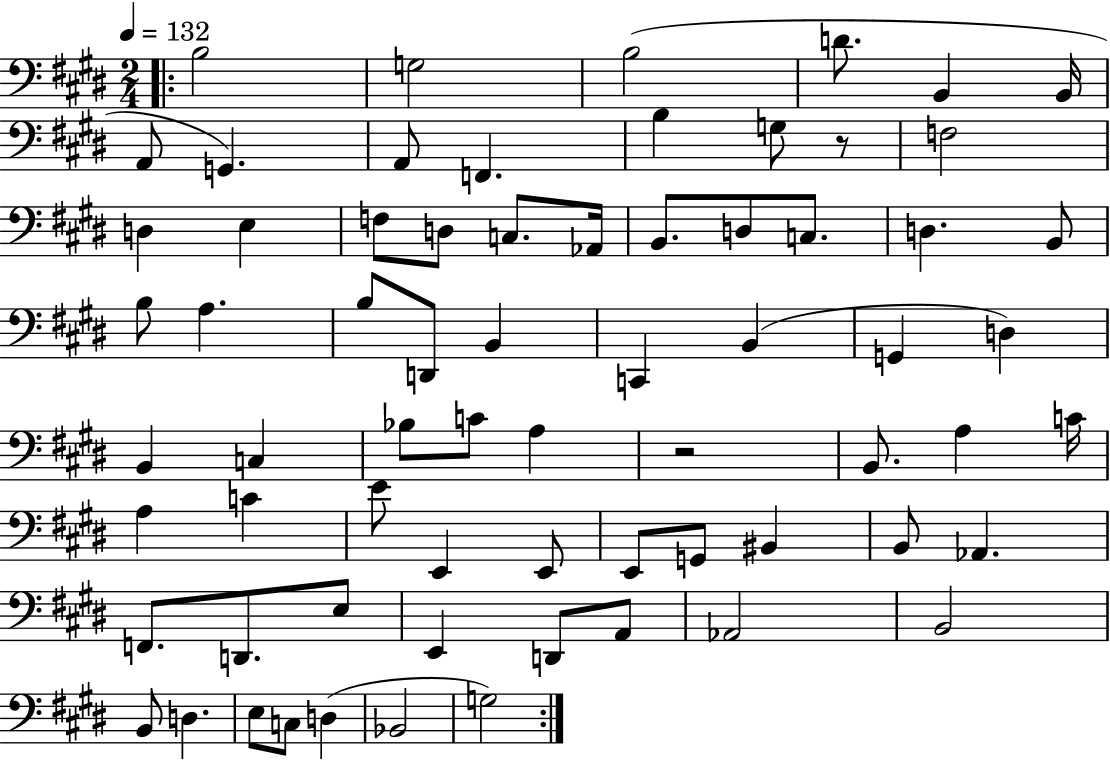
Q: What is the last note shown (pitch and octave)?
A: G3